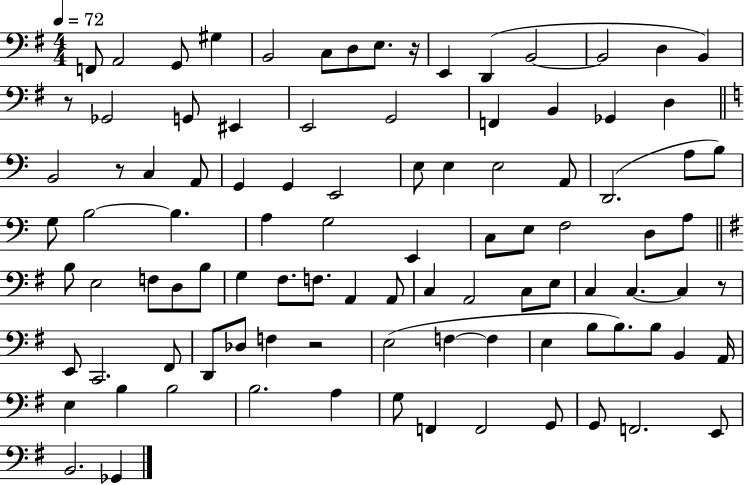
X:1
T:
M:4/4
L:1/8
Q:1/4=72
K:G clef=bass
=F,, A,,4 G,, ^G,2 | B,,4 C, D, E,3/2 z/2 | E,,2 (D,,2 B,,4- | B,,4 D,2 B,,2) |
z _G,,4 =G,, ^E,,2 | E,,4 G,,4 | =F,,2 B,,2 _G,,2 D,2 ||
K:C clef=bass
B,,4 z C,2 A,, | G,,2 G,,2 E,,4 | E, E,2 E,4 A,, | (D,,6 A, B,) |
G, B,4- B,3 | A,2 G,4 E,,2 | C, E, F,4 D, A, ||
K:G clef=bass
B, E,4 =F, D, B, | G,2 F,3/2 =F,3/2 A,,2 A,, | C,2 A,,4 C, E, | C,2 C,3- C,2 z |
E,, C,,6 F,, | D,, _D, =F,2 z4 | (E,4 =F,2- =F,2 | E,2 B, B,3/2) B, B,,2 A,,/2 |
E,2 B,2 B,4 | B,6 A,2 | G, =F,,2 =F,,4 G,, | G,, =F,,6 E,, |
B,,6 _G,,2 |]